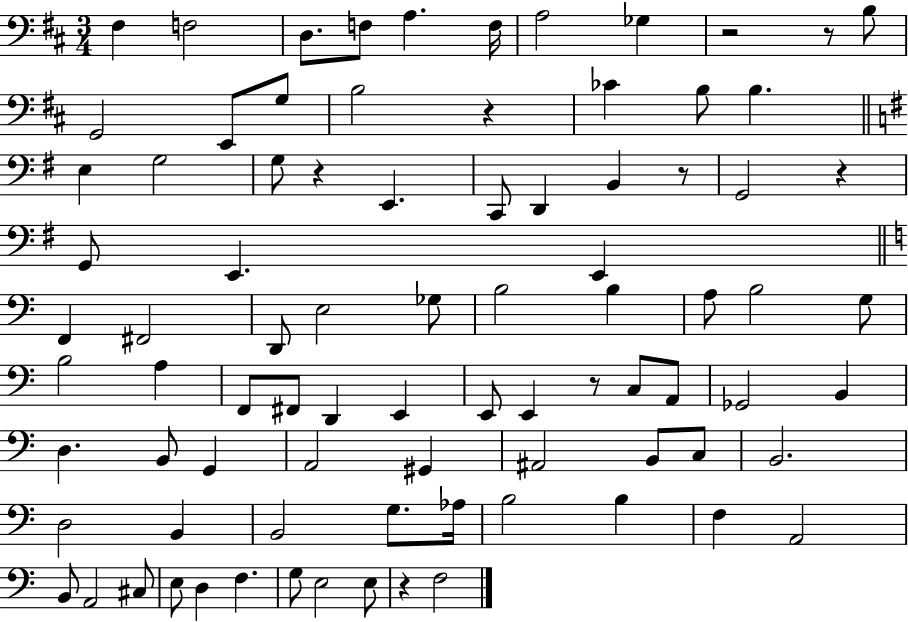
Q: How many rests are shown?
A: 8